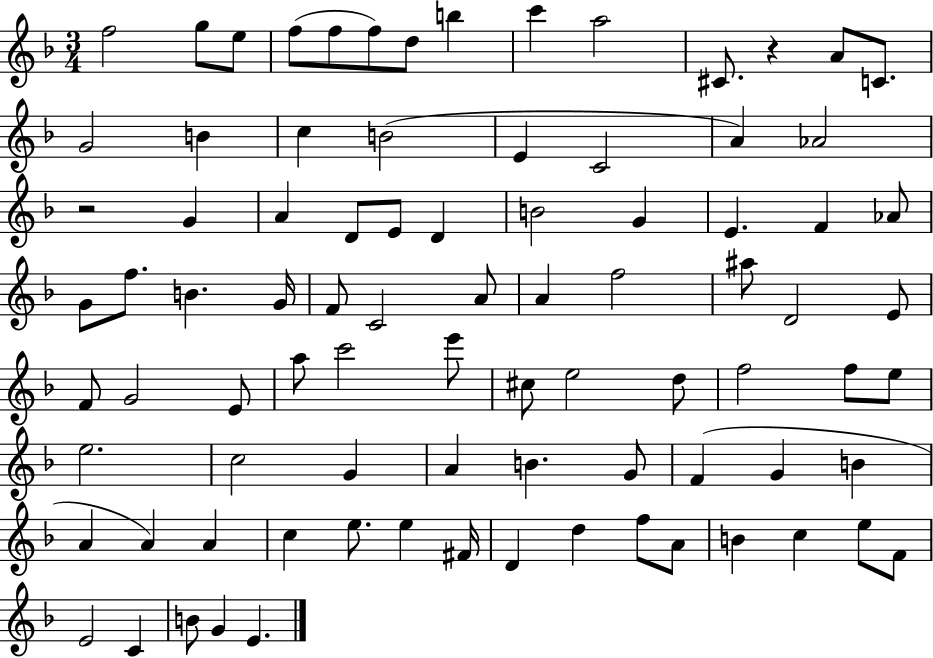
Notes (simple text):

F5/h G5/e E5/e F5/e F5/e F5/e D5/e B5/q C6/q A5/h C#4/e. R/q A4/e C4/e. G4/h B4/q C5/q B4/h E4/q C4/h A4/q Ab4/h R/h G4/q A4/q D4/e E4/e D4/q B4/h G4/q E4/q. F4/q Ab4/e G4/e F5/e. B4/q. G4/s F4/e C4/h A4/e A4/q F5/h A#5/e D4/h E4/e F4/e G4/h E4/e A5/e C6/h E6/e C#5/e E5/h D5/e F5/h F5/e E5/e E5/h. C5/h G4/q A4/q B4/q. G4/e F4/q G4/q B4/q A4/q A4/q A4/q C5/q E5/e. E5/q F#4/s D4/q D5/q F5/e A4/e B4/q C5/q E5/e F4/e E4/h C4/q B4/e G4/q E4/q.